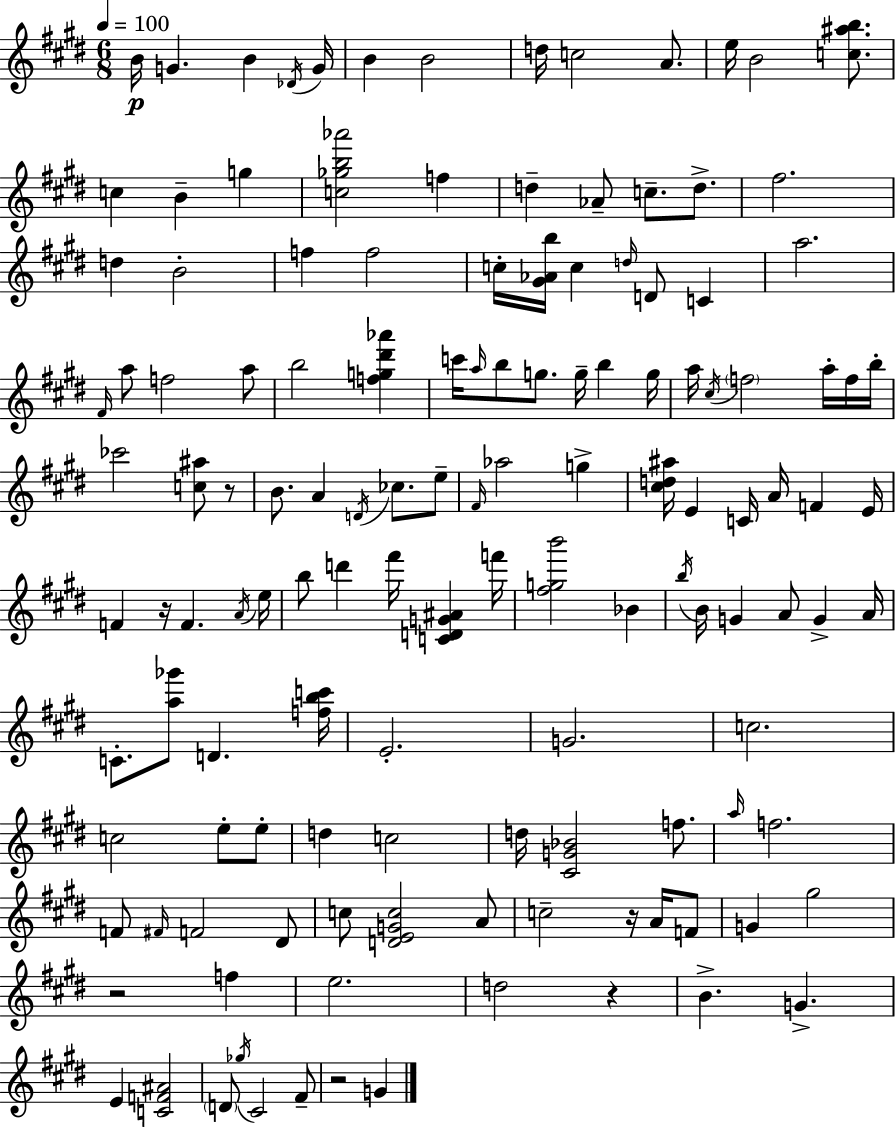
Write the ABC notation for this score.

X:1
T:
M:6/8
L:1/8
Q:1/4=100
K:E
!p!B/2 =G3 B2 {/_D/2} =G/2 | B2 B4 | =d/2 =c4 A3/2 | e/2 B4 [=c^ab]3/2 |
=c2 !tenuto!B2 =g2 | [=c_gb_a']4 =f2 | !tenuto!=d2 !tenuto!_A !tenuto!=c3/2 !accent!=d3/2 | f6 |
=d2 .B4 | =f2 =f4 | .=c/2 [G_Ab]/2 =c2 {=d/2} =D =C2 | a6 |
{F/2} a =f4 a | b4 [=f=gd'_a']2 | =c'/2 {a/2} b =g3/2 !tenuto!=g/2 b2 =g/2 | a/2 {/c/2} =f4 .a/2 =f/2 .b/2 |
_c'4 [=c^a] z | B3/2 A2 {/=D/2} _c3/2 !tenuto!e | {F/2} _a4 !accent!=g2 | [c=d^a]/2 E2 =C/2 =A/2 =F2 E/2 |
=F2 z/2 =F3 {/A/2} e/2 | b =d'2 f'/2 [=C=D=G^A]2 =f'/2 | [f=gb']4 _B2 | {/b/2} B/2 =G2 A !accent!=G2 A/2 |
.=C3/2 [a_g'] =D3 [=fb=c']/2 | .E6 | =G6 | =c6 |
=c4 .e .e | =d2 =c4 | =d/2 [C=G_B]4 =f3/2 | {a/2} =f6 |
=F {^F/2} =F4 D | =c [=DE=G=c]4 A | !tenuto!=c4 z/2 A/2 =F | =G2 ^g4 |
z4 =f2 | e6 | =d4 z2 | !accent!B3 !accent!=G3 |
E2 [=C=F^A]4 | =D {/_g/2} C4 !tenuto!F | z4 =G2 |]